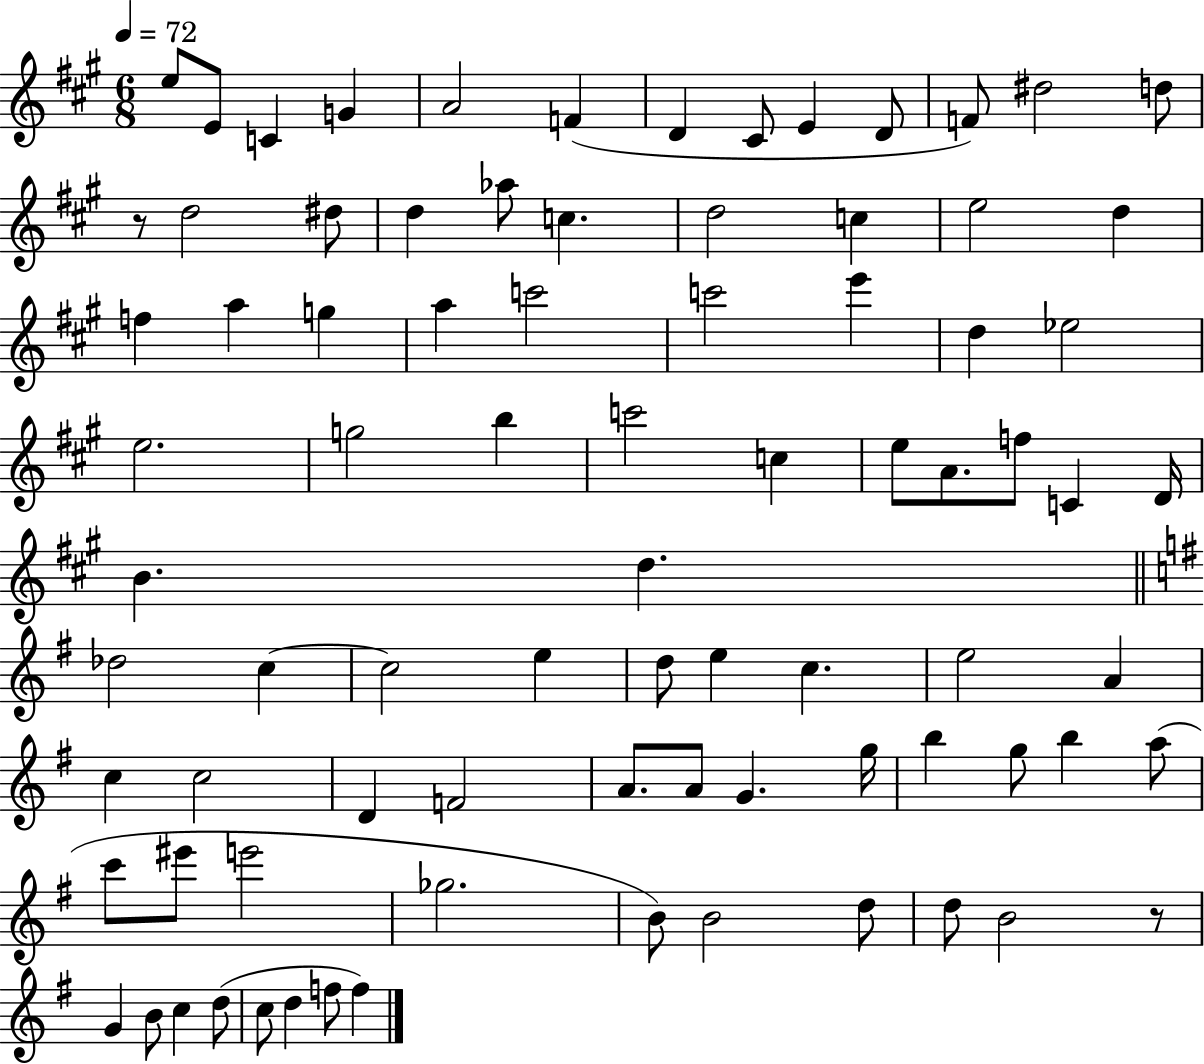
{
  \clef treble
  \numericTimeSignature
  \time 6/8
  \key a \major
  \tempo 4 = 72
  e''8 e'8 c'4 g'4 | a'2 f'4( | d'4 cis'8 e'4 d'8 | f'8) dis''2 d''8 | \break r8 d''2 dis''8 | d''4 aes''8 c''4. | d''2 c''4 | e''2 d''4 | \break f''4 a''4 g''4 | a''4 c'''2 | c'''2 e'''4 | d''4 ees''2 | \break e''2. | g''2 b''4 | c'''2 c''4 | e''8 a'8. f''8 c'4 d'16 | \break b'4. d''4. | \bar "||" \break \key g \major des''2 c''4~ | c''2 e''4 | d''8 e''4 c''4. | e''2 a'4 | \break c''4 c''2 | d'4 f'2 | a'8. a'8 g'4. g''16 | b''4 g''8 b''4 a''8( | \break c'''8 eis'''8 e'''2 | ges''2. | b'8) b'2 d''8 | d''8 b'2 r8 | \break g'4 b'8 c''4 d''8( | c''8 d''4 f''8 f''4) | \bar "|."
}